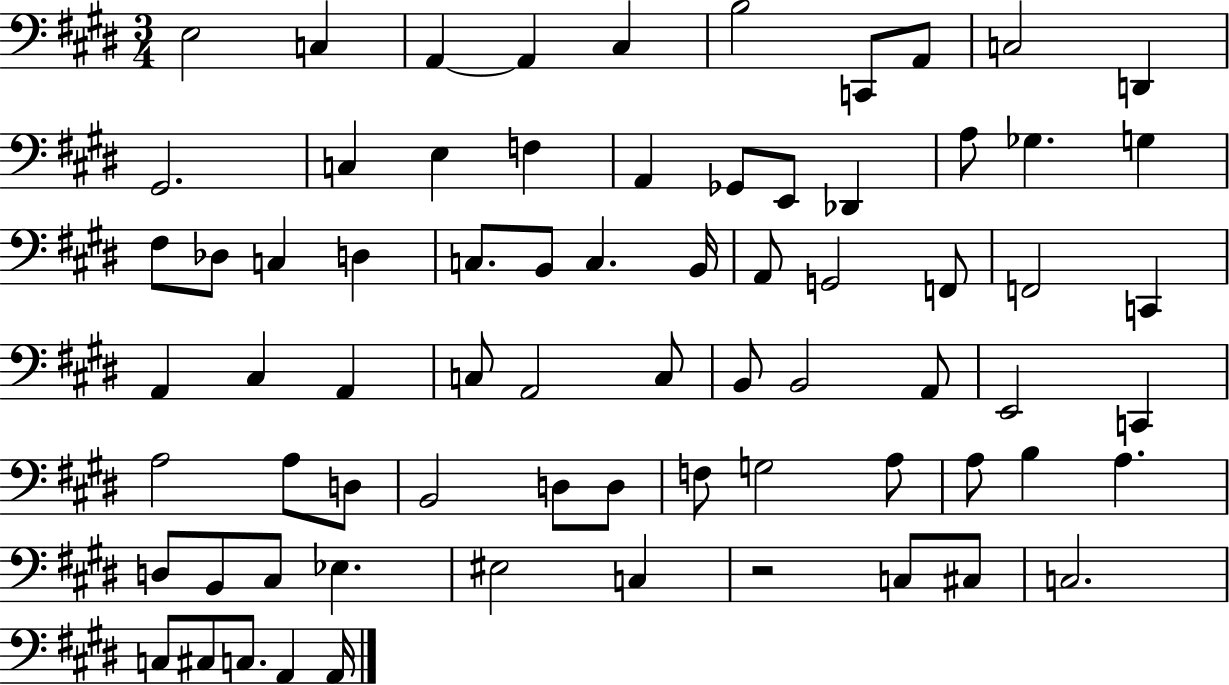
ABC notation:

X:1
T:
M:3/4
L:1/8
K:E clef=bass
E,4 =C,2 | A,,2- A,,2 C,2 | B,4 =C,, A,, | =C,4 =D,,2 |
G,,6 | =C,2 E,2 =F,2 | A,,2 _G,, E,, _D,,2 | A, _G,3 =G,2 |
F, _D, =C,2 =D,2 | =C,3/2 B,, =C,3 B,,/2 | A,, =G,,4 =F,, | =F,,4 =C,,2 |
A,,2 C,2 A,,2 | =C, A,,4 =C, | B,, B,,4 A,, | E,,4 =C,,2 |
A,4 A, =D, | B,,4 =D, =D, | =F, =G,4 A, | A, B,2 A,3 |
=D, B,, C, _E,3 | ^E,4 =C,2 | z4 =C, ^C, | =C,6 |
=C, ^C, =C,3/2 A,,2 A,,/2 |]